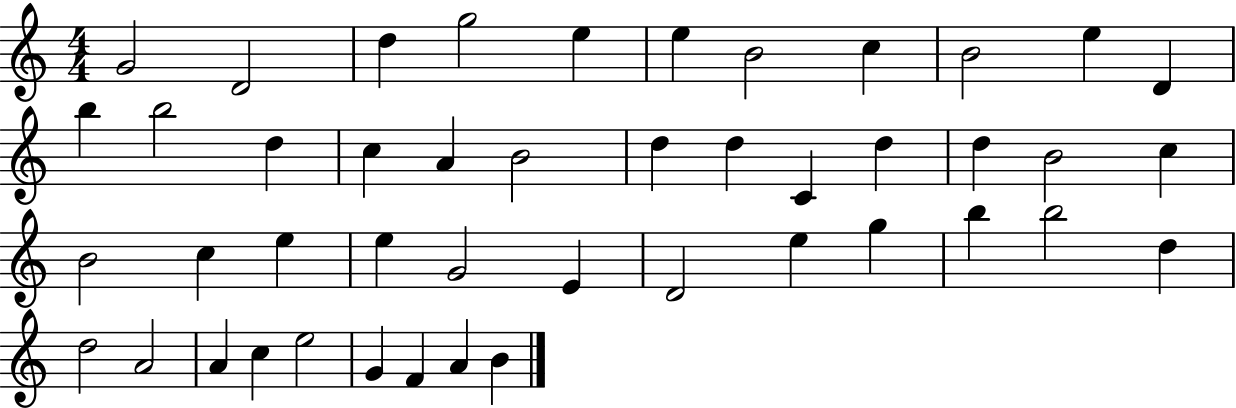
{
  \clef treble
  \numericTimeSignature
  \time 4/4
  \key c \major
  g'2 d'2 | d''4 g''2 e''4 | e''4 b'2 c''4 | b'2 e''4 d'4 | \break b''4 b''2 d''4 | c''4 a'4 b'2 | d''4 d''4 c'4 d''4 | d''4 b'2 c''4 | \break b'2 c''4 e''4 | e''4 g'2 e'4 | d'2 e''4 g''4 | b''4 b''2 d''4 | \break d''2 a'2 | a'4 c''4 e''2 | g'4 f'4 a'4 b'4 | \bar "|."
}